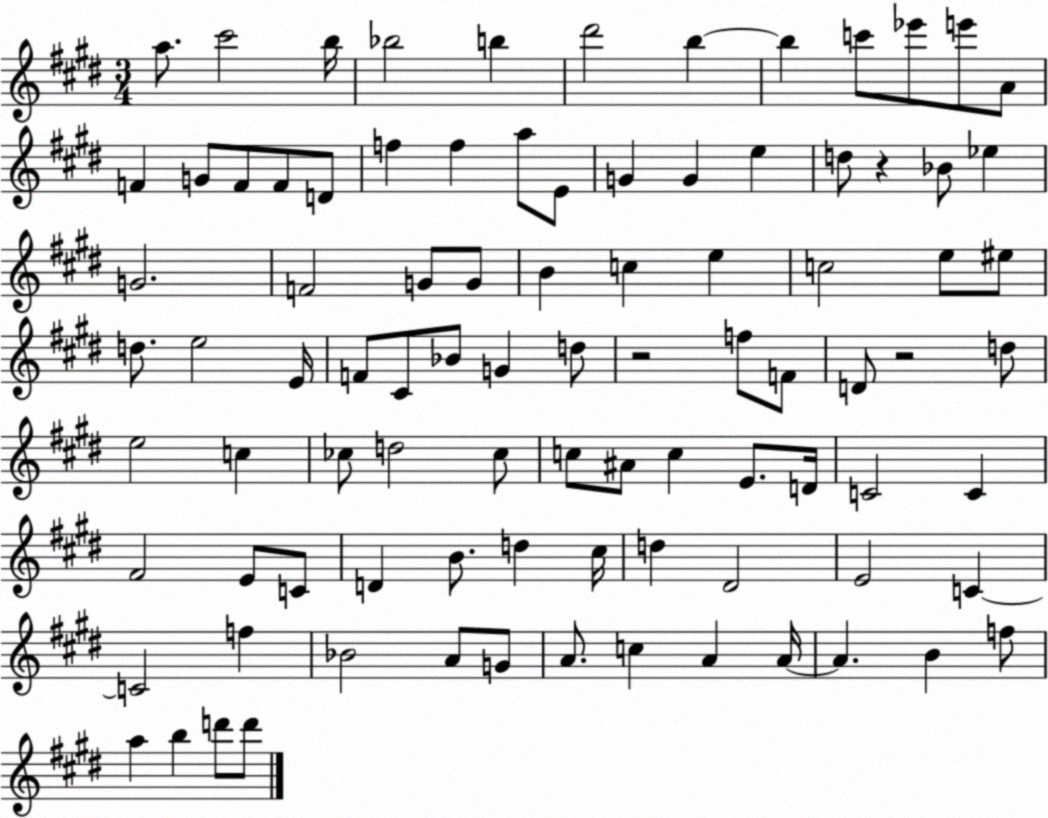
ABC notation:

X:1
T:
M:3/4
L:1/8
K:E
a3/2 c'4 b/2 | _b4 =b2 | d'4 b2- | b2 =c' _e' =e' A |
=F2 =G =F =F =D | =f2 =f2 a E | =G2 =G2 e2 | =d z2 _B _e2 |
=G6 | =F4 =G =G | B2 =c2 e2 | =c4 e ^e |
=d3/2 e4 E/2 | =F C _B =G2 =d | z4 =f =F | =D z4 =d |
e4 =c2 | _c =d4 _c | =c ^A =c2 E3/2 =D/2 | =C4 =C2 |
F4 E =C | =D2 B3/2 =d2 c/2 | =d2 ^D4 | E4 =C2- |
=C4 =f2 | _B4 A =G | A3/2 =c2 A2 A/2- | A3 B2 =f |
a2 b2 =d' =d' |]